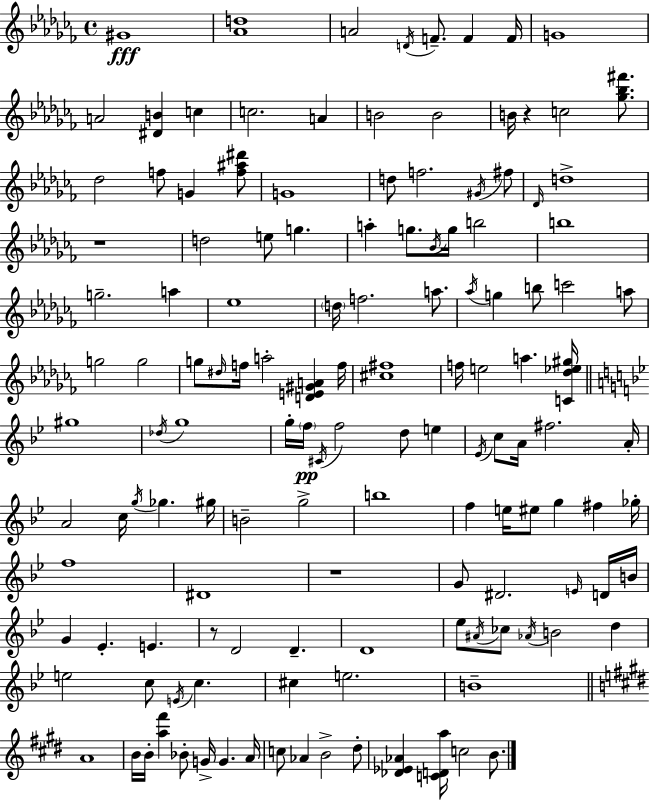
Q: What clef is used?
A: treble